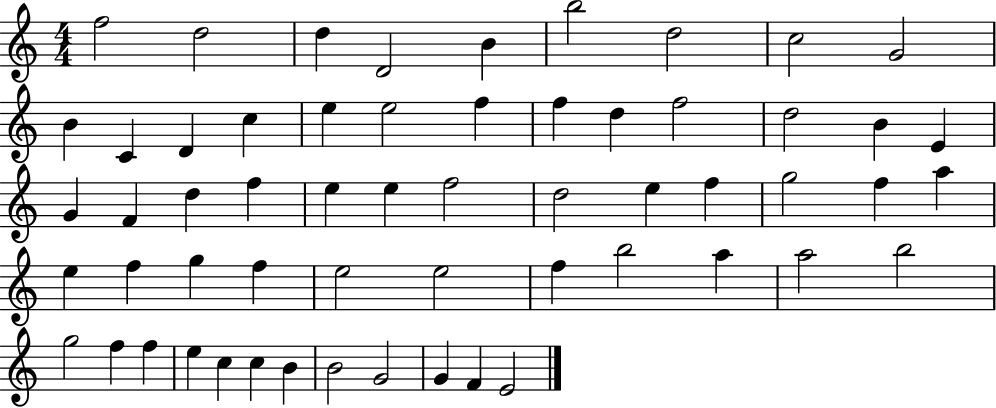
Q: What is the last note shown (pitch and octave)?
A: E4